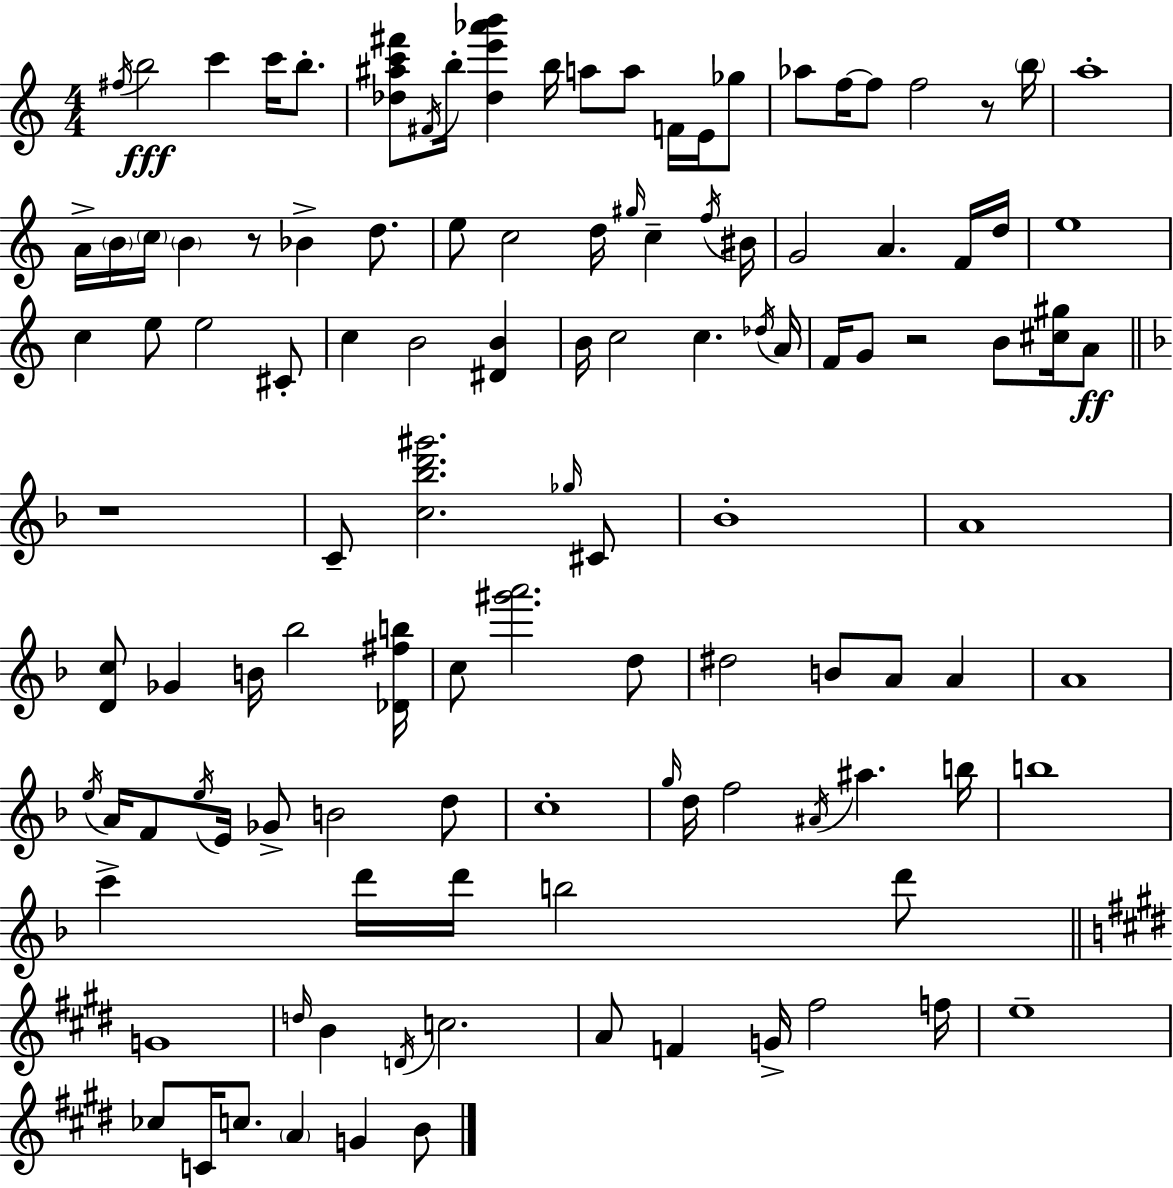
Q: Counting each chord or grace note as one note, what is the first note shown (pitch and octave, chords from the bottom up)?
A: F#5